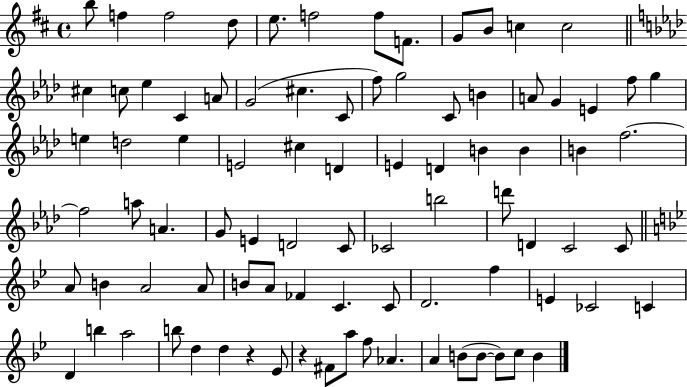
{
  \clef treble
  \time 4/4
  \defaultTimeSignature
  \key d \major
  b''8 f''4 f''2 d''8 | e''8. f''2 f''8 f'8. | g'8 b'8 c''4 c''2 | \bar "||" \break \key aes \major cis''4 c''8 ees''4 c'4 a'8 | g'2( cis''4. c'8 | f''8) g''2 c'8 b'4 | a'8 g'4 e'4 f''8 g''4 | \break e''4 d''2 e''4 | e'2 cis''4 d'4 | e'4 d'4 b'4 b'4 | b'4 f''2.~ | \break f''2 a''8 a'4. | g'8 e'4 d'2 c'8 | ces'2 b''2 | d'''8 d'4 c'2 c'8 | \break \bar "||" \break \key bes \major a'8 b'4 a'2 a'8 | b'8 a'8 fes'4 c'4. c'8 | d'2. f''4 | e'4 ces'2 c'4 | \break d'4 b''4 a''2 | b''8 d''4 d''4 r4 ees'8 | r4 fis'8 a''8 f''8 aes'4. | a'4 b'8( b'8~ b'8) c''8 b'4 | \break \bar "|."
}